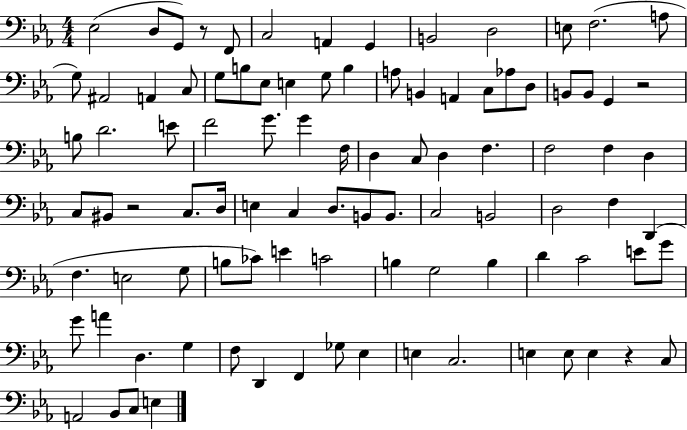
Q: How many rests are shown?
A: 4